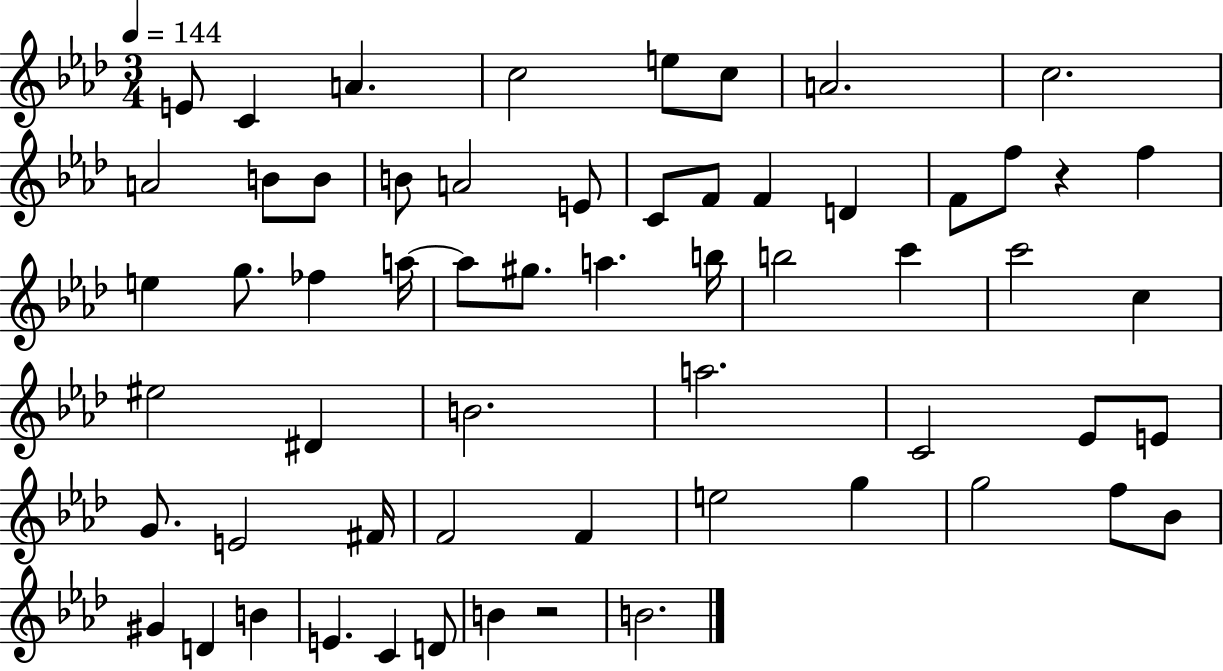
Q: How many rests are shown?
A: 2